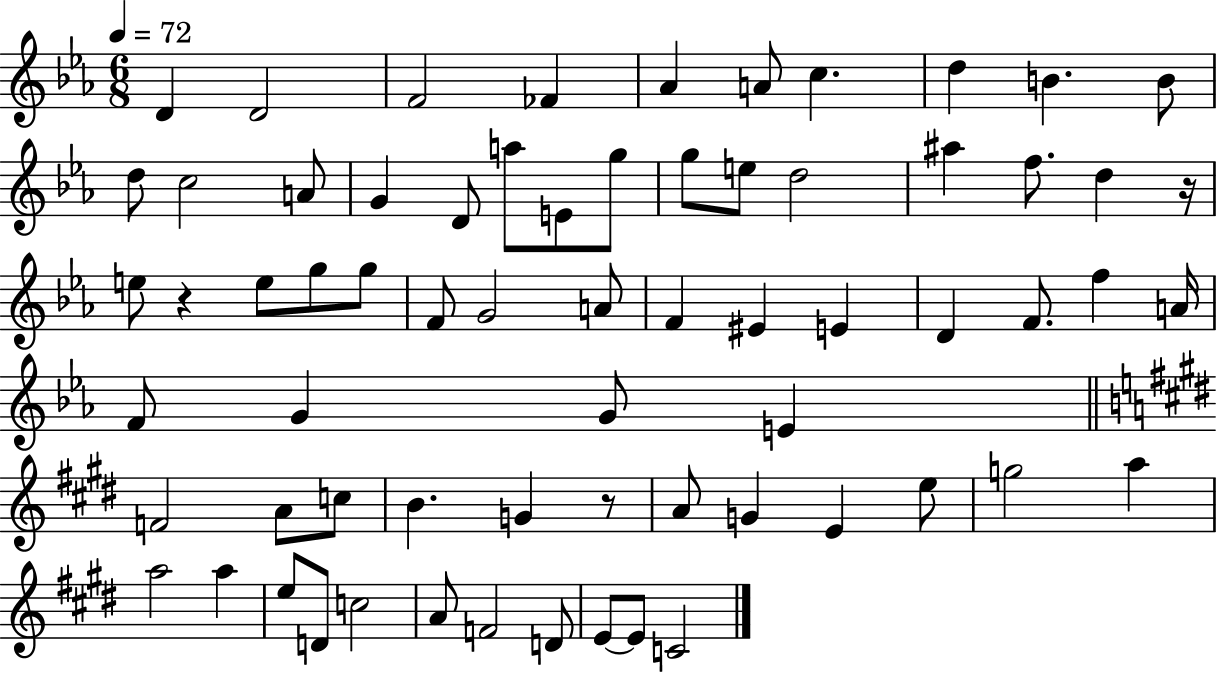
X:1
T:
M:6/8
L:1/8
Q:1/4=72
K:Eb
D2 D4 | F4 _F2 | A2 =A c3 | d2 =B3 =B |
d c4 =A | G2 D =a =E g | g =e d4 | ^a2 f3/2 d2 z/2 |
=e z2 =e g g | F G4 =A | F2 ^E2 =E2 | D2 F3/2 f2 =A/2 |
F G2 G =E2 ||
K:E
=F4 A =c | B3 =G2 z | A =G2 E2 e | =g4 a2 |
a4 a2 | e =D =c4 | A =F4 =D | E- E =C4 |]